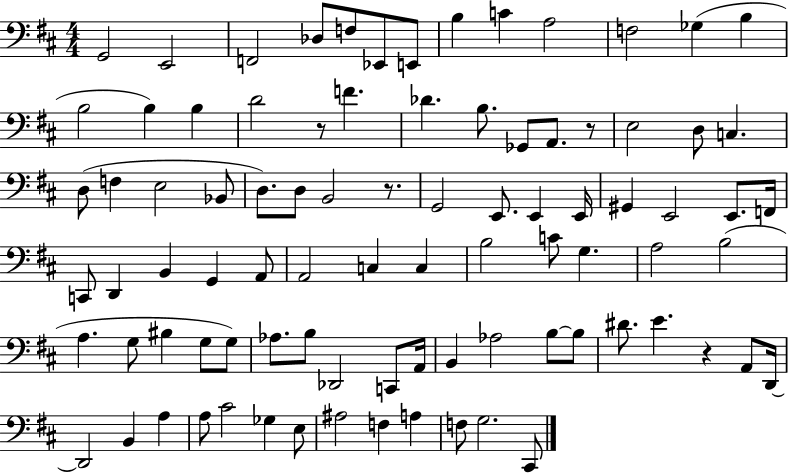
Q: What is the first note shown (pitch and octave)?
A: G2